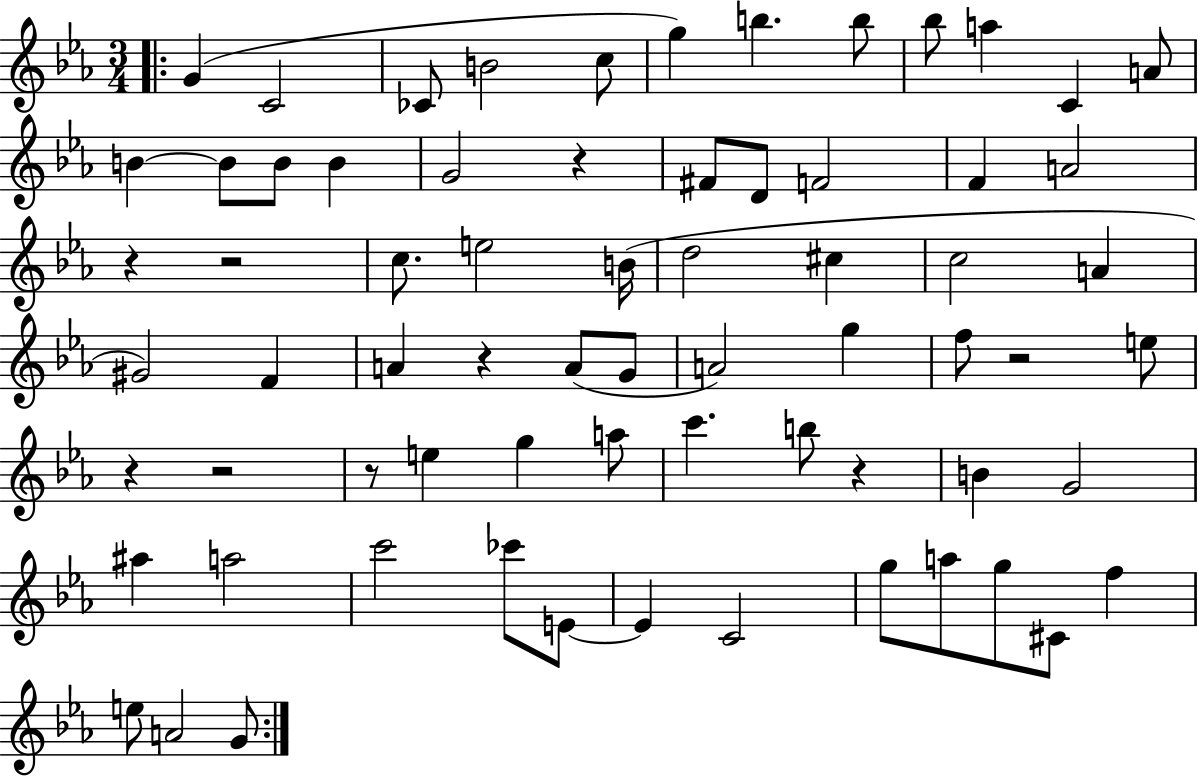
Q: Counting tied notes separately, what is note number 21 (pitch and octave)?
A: F4